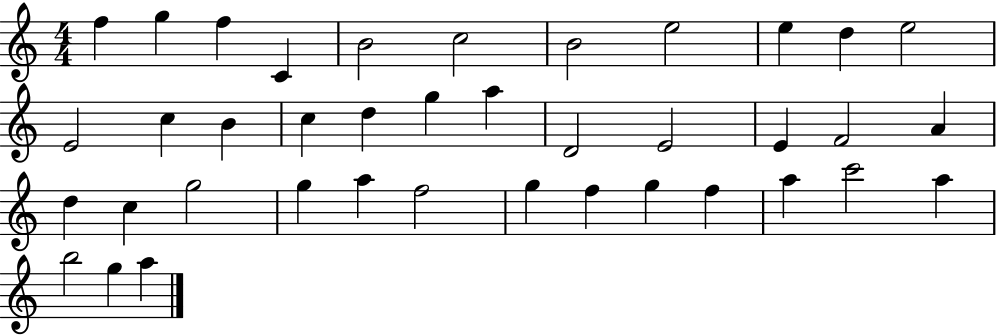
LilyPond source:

{
  \clef treble
  \numericTimeSignature
  \time 4/4
  \key c \major
  f''4 g''4 f''4 c'4 | b'2 c''2 | b'2 e''2 | e''4 d''4 e''2 | \break e'2 c''4 b'4 | c''4 d''4 g''4 a''4 | d'2 e'2 | e'4 f'2 a'4 | \break d''4 c''4 g''2 | g''4 a''4 f''2 | g''4 f''4 g''4 f''4 | a''4 c'''2 a''4 | \break b''2 g''4 a''4 | \bar "|."
}